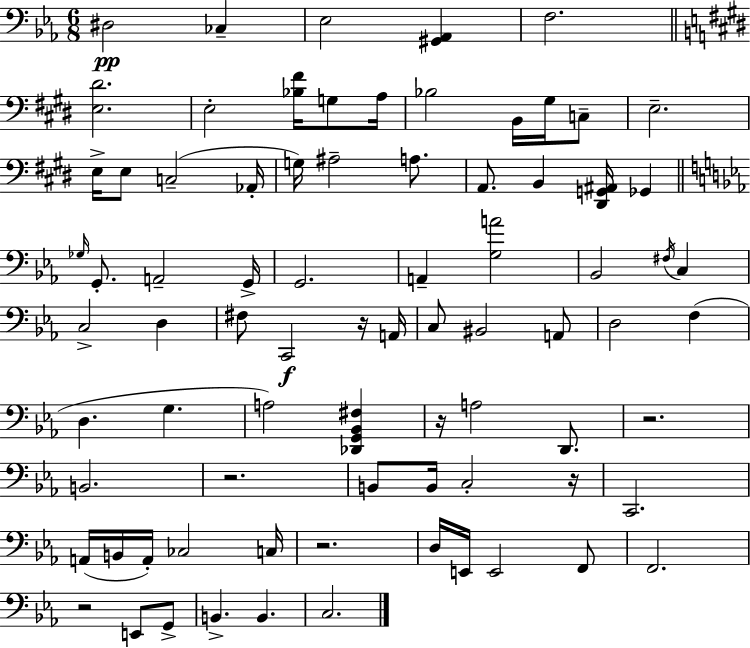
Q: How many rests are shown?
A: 7